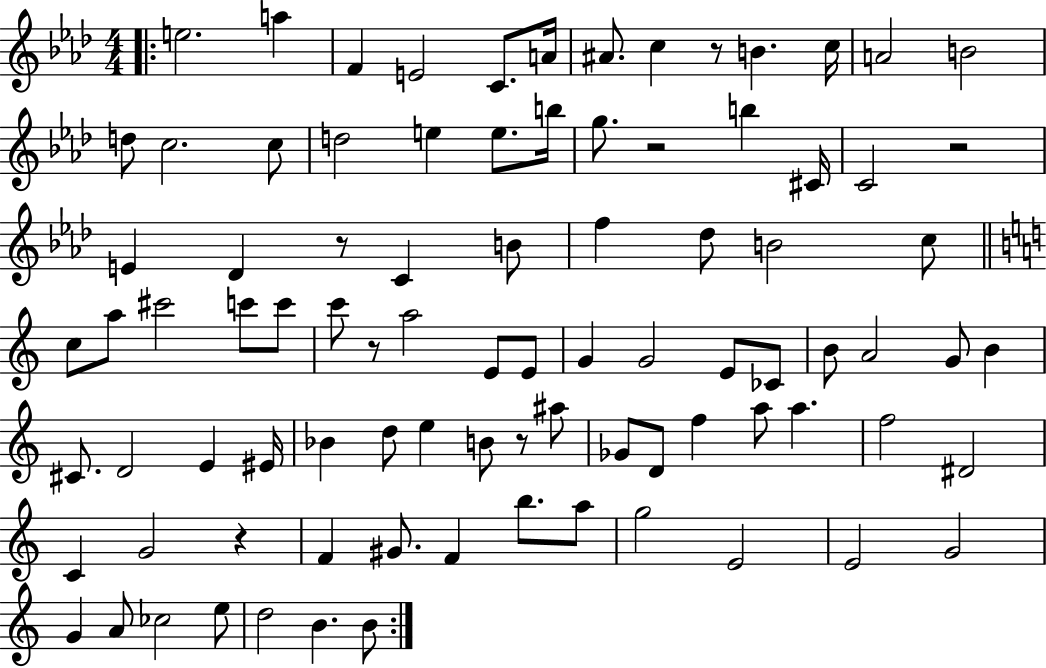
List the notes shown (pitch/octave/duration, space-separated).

E5/h. A5/q F4/q E4/h C4/e. A4/s A#4/e. C5/q R/e B4/q. C5/s A4/h B4/h D5/e C5/h. C5/e D5/h E5/q E5/e. B5/s G5/e. R/h B5/q C#4/s C4/h R/h E4/q Db4/q R/e C4/q B4/e F5/q Db5/e B4/h C5/e C5/e A5/e C#6/h C6/e C6/e C6/e R/e A5/h E4/e E4/e G4/q G4/h E4/e Cb4/e B4/e A4/h G4/e B4/q C#4/e. D4/h E4/q E#4/s Bb4/q D5/e E5/q B4/e R/e A#5/e Gb4/e D4/e F5/q A5/e A5/q. F5/h D#4/h C4/q G4/h R/q F4/q G#4/e. F4/q B5/e. A5/e G5/h E4/h E4/h G4/h G4/q A4/e Cb5/h E5/e D5/h B4/q. B4/e